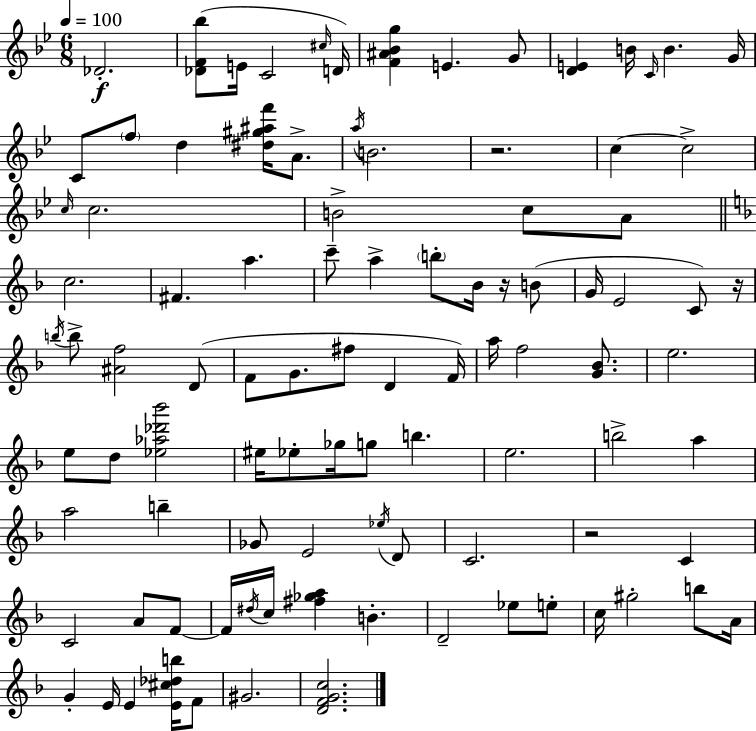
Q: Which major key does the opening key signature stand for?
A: Bb major